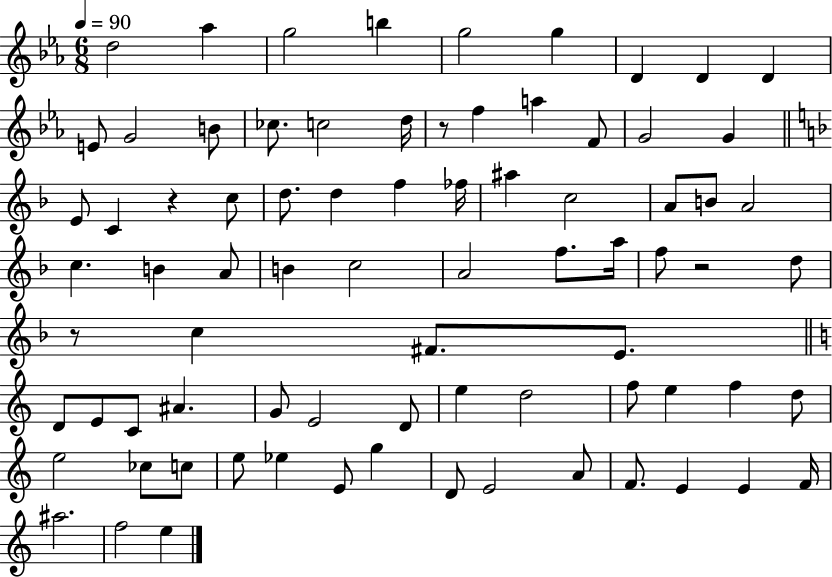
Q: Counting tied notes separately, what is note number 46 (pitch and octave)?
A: D4